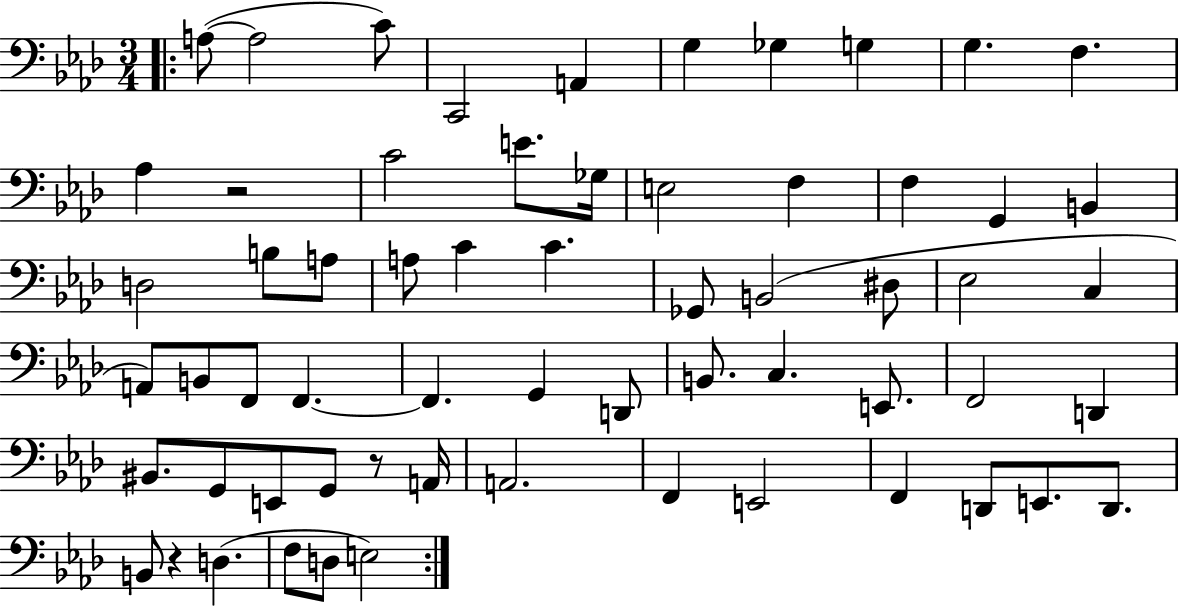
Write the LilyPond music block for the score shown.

{
  \clef bass
  \numericTimeSignature
  \time 3/4
  \key aes \major
  \repeat volta 2 { \bar ".|:" a8~( a2 c'8) | c,2 a,4 | g4 ges4 g4 | g4. f4. | \break aes4 r2 | c'2 e'8. ges16 | e2 f4 | f4 g,4 b,4 | \break d2 b8 a8 | a8 c'4 c'4. | ges,8 b,2( dis8 | ees2 c4 | \break a,8) b,8 f,8 f,4.~ | f,4. g,4 d,8 | b,8. c4. e,8. | f,2 d,4 | \break bis,8. g,8 e,8 g,8 r8 a,16 | a,2. | f,4 e,2 | f,4 d,8 e,8. d,8. | \break b,8 r4 d4.( | f8 d8 e2) | }
}